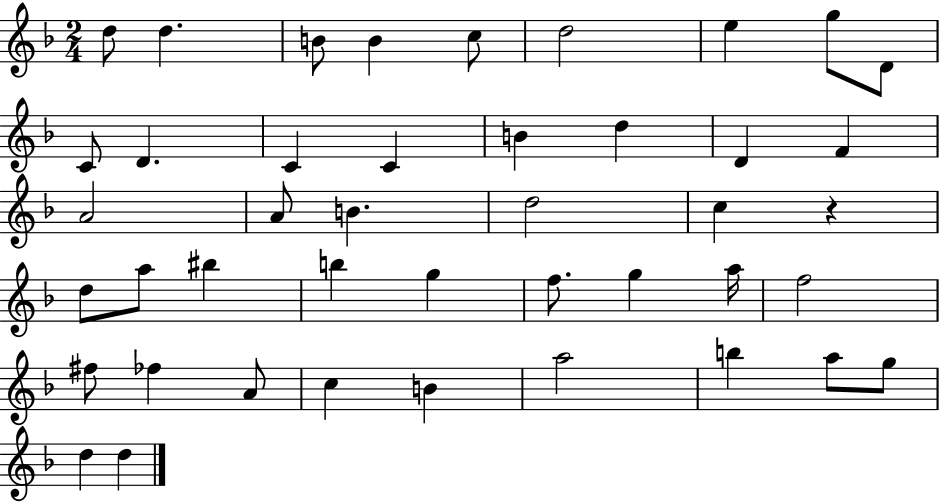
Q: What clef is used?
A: treble